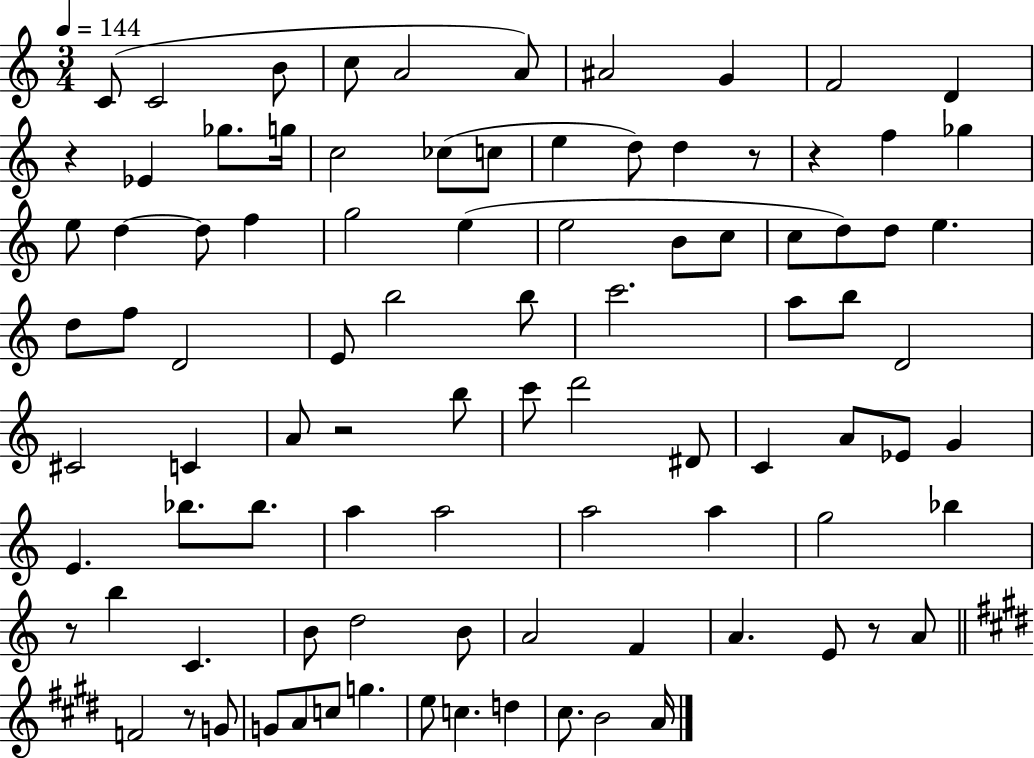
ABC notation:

X:1
T:
M:3/4
L:1/8
Q:1/4=144
K:C
(C C4 B | c A4 A) | ^A4 G2 | F4 D2 |
z2 _E2 _g3/2 =g/2 | c4 (_c =c | e2 d) d2 z | z2 f2 _g2 |
e d2- d f2 | g4 (e2 | e4 B c | c d) d e3 |
d f D4 | E b4 b | c'6 | a b D4 |
^C4 =C2 | A z4 b | c' d'4 ^D | C2 A _E G2 |
E3 _b3/2 _b3/2 | a2 a4 | a4 a2 | g4 _b2 |
z b2 C3 | B d4 B | A4 F2 | A3 E z A ||
K:E
=F4 z =G | =G A =c =g3 | e =c3 =d2 | c3/2 B4 A/2 |]